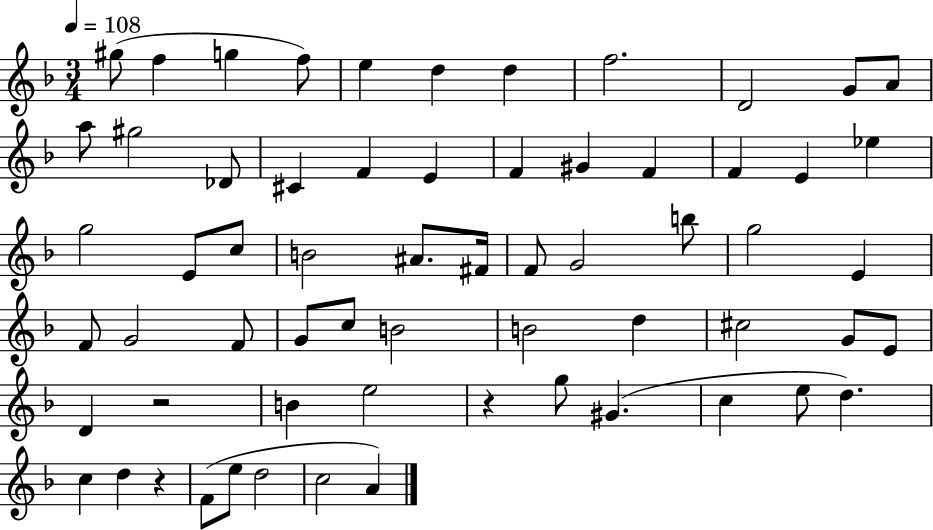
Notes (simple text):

G#5/e F5/q G5/q F5/e E5/q D5/q D5/q F5/h. D4/h G4/e A4/e A5/e G#5/h Db4/e C#4/q F4/q E4/q F4/q G#4/q F4/q F4/q E4/q Eb5/q G5/h E4/e C5/e B4/h A#4/e. F#4/s F4/e G4/h B5/e G5/h E4/q F4/e G4/h F4/e G4/e C5/e B4/h B4/h D5/q C#5/h G4/e E4/e D4/q R/h B4/q E5/h R/q G5/e G#4/q. C5/q E5/e D5/q. C5/q D5/q R/q F4/e E5/e D5/h C5/h A4/q